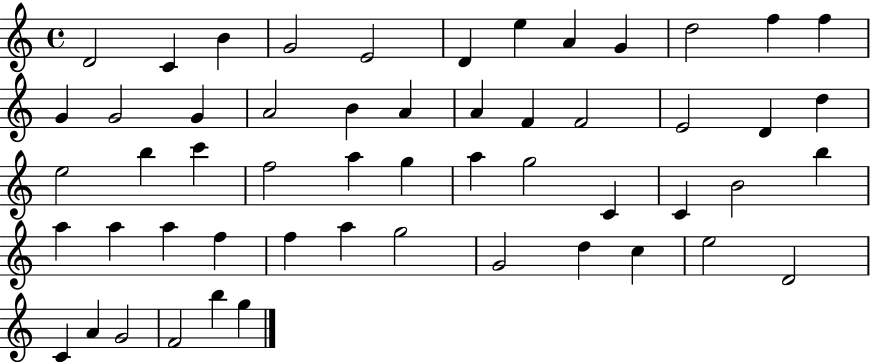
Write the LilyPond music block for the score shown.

{
  \clef treble
  \time 4/4
  \defaultTimeSignature
  \key c \major
  d'2 c'4 b'4 | g'2 e'2 | d'4 e''4 a'4 g'4 | d''2 f''4 f''4 | \break g'4 g'2 g'4 | a'2 b'4 a'4 | a'4 f'4 f'2 | e'2 d'4 d''4 | \break e''2 b''4 c'''4 | f''2 a''4 g''4 | a''4 g''2 c'4 | c'4 b'2 b''4 | \break a''4 a''4 a''4 f''4 | f''4 a''4 g''2 | g'2 d''4 c''4 | e''2 d'2 | \break c'4 a'4 g'2 | f'2 b''4 g''4 | \bar "|."
}